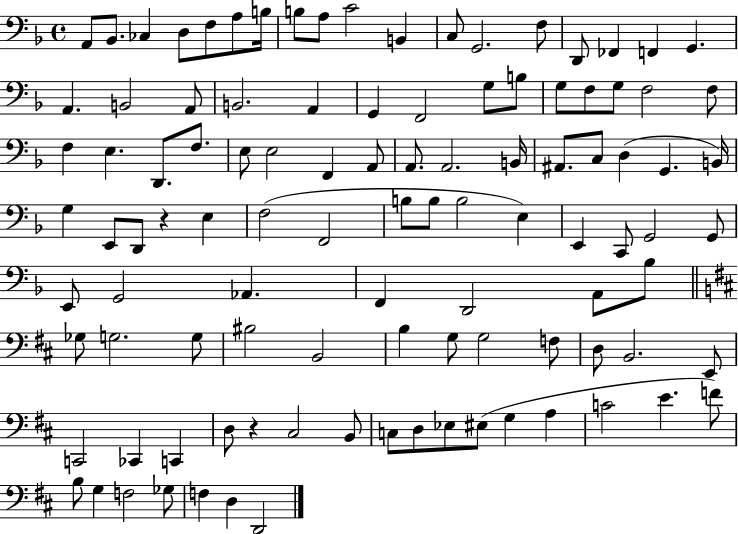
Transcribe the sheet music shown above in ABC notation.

X:1
T:
M:C
L:1/8
K:F clef=bass
A,, B,,3/2 _C,2 D, F, A, =B,/2 | =B, A, C4 =B,,2 | C, G,,6 F, | D,, _F,,2 =F,,2 G,,3 |
A,,3 =B,,4 A,, | =B,,6 A,,2 | G,,2 F,,4 G, =B, | G, F, G, F,4 F, |
F,2 E,3 D,,3/2 F,3/2 | E, E,4 F,,2 A,, | A,,3/2 A,,6 =B,,/2 | ^A,,3/2 C, (D,2 G,,3 =B,,/2) |
G,2 E,, D,, z2 E,2 | (F,4 F,,4 | =B, =B, =B,4 E,2) | E,,2 C,, G,,4 G,, |
E,, G,,4 _A,,3 | F,,2 D,,4 A,, B, ||
K:Bm clef=bass
_G, =G,6 =G, | ^B,4 =B,,4 | B,2 G, G,4 =F, | D, B,,6 E,, |
=C,,4 _C,,2 =C,,2 | D, z2 C,4 B,, | =C, D, _E, (^E, G,2 A,2 | =C4 E3 =F) |
B, G,2 =F,4 _G, | =F,2 D,2 D,,4 |]